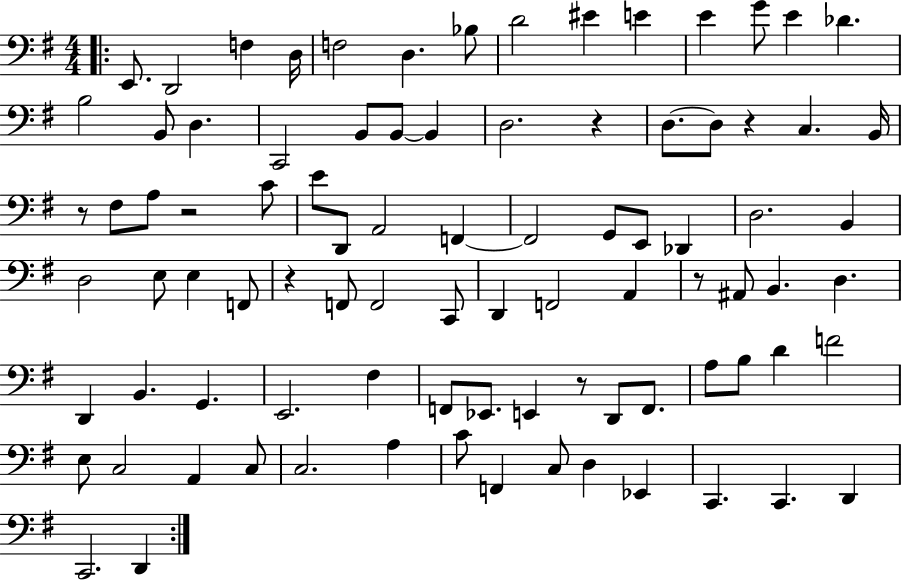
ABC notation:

X:1
T:
M:4/4
L:1/8
K:G clef=bass
|: E,,3/2 D,,4 =F,2 D,/2 | =F,4 D,3 _B, | D4 ^E2 =E2 | E2 G E2 _D3 |
B,4 B,, D,3 | C,,4 B,, B,,- B,,2 | D,6 z2 | D,3/2- D, z2 C,3 B,,/2 |
z F, A, z4 C | E D,, A,,4 =F,,2- | =F,,4 G,, E,, _D,,2 | D,6 B,,2 |
D,4 E, E,2 =F,, | z2 =F,, =F,,4 C,, | D,,2 =F,,4 A,,2 | z ^A,, B,,3 D,3 |
D,,2 B,,3 G,,3 | E,,6 F,2 | =F,, _E,,3/2 =E,,2 z D,, =F,,3/2 | A, B, D2 =F4 |
E, C,4 A,,2 C, | C,6 A,2 | C =F,,2 C, D,2 _E,,2 | C,,3 C,,3 D,,2 |
C,,6 D,,2 :|